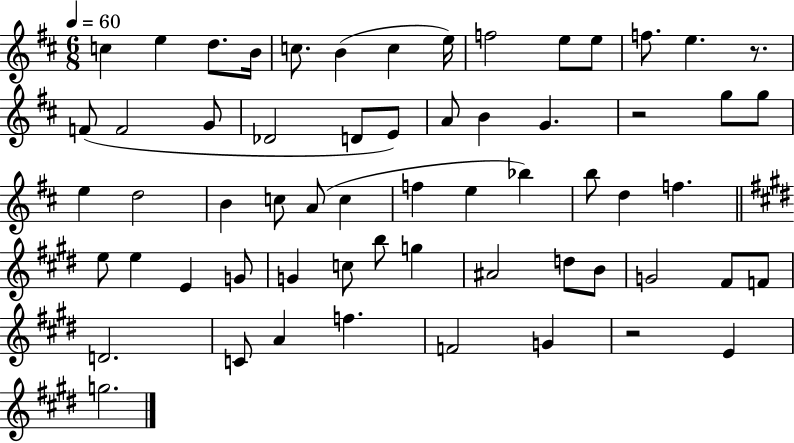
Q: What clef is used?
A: treble